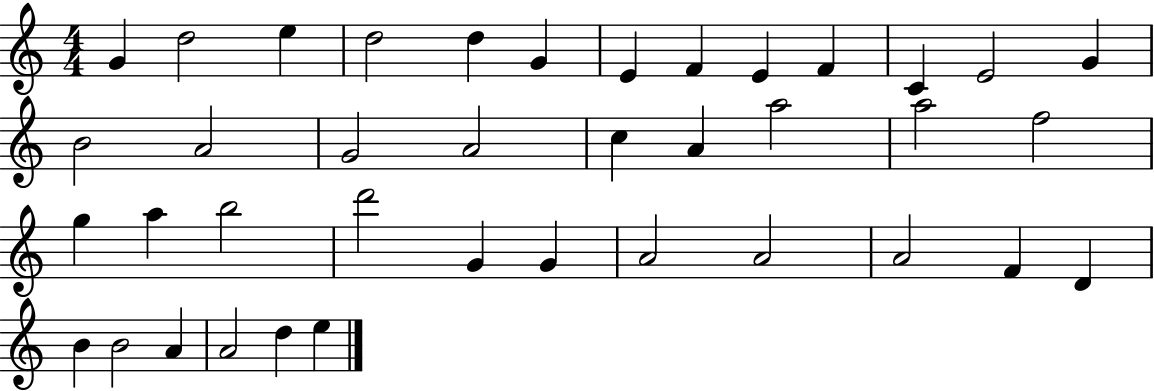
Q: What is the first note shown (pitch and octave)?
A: G4